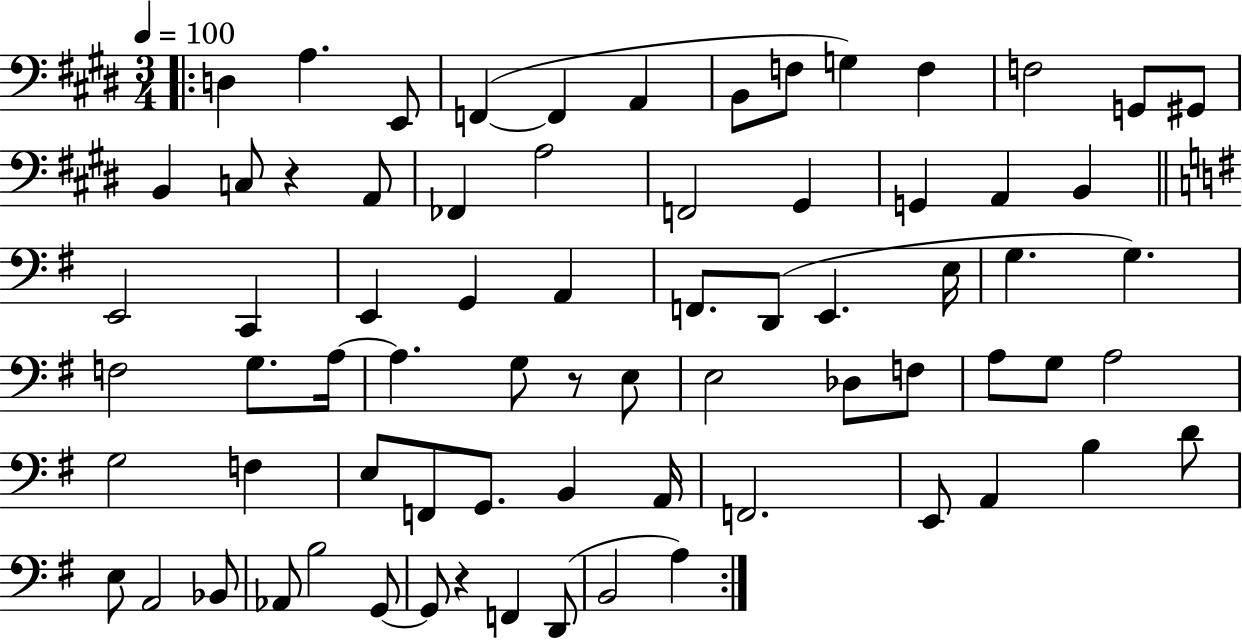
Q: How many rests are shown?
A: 3